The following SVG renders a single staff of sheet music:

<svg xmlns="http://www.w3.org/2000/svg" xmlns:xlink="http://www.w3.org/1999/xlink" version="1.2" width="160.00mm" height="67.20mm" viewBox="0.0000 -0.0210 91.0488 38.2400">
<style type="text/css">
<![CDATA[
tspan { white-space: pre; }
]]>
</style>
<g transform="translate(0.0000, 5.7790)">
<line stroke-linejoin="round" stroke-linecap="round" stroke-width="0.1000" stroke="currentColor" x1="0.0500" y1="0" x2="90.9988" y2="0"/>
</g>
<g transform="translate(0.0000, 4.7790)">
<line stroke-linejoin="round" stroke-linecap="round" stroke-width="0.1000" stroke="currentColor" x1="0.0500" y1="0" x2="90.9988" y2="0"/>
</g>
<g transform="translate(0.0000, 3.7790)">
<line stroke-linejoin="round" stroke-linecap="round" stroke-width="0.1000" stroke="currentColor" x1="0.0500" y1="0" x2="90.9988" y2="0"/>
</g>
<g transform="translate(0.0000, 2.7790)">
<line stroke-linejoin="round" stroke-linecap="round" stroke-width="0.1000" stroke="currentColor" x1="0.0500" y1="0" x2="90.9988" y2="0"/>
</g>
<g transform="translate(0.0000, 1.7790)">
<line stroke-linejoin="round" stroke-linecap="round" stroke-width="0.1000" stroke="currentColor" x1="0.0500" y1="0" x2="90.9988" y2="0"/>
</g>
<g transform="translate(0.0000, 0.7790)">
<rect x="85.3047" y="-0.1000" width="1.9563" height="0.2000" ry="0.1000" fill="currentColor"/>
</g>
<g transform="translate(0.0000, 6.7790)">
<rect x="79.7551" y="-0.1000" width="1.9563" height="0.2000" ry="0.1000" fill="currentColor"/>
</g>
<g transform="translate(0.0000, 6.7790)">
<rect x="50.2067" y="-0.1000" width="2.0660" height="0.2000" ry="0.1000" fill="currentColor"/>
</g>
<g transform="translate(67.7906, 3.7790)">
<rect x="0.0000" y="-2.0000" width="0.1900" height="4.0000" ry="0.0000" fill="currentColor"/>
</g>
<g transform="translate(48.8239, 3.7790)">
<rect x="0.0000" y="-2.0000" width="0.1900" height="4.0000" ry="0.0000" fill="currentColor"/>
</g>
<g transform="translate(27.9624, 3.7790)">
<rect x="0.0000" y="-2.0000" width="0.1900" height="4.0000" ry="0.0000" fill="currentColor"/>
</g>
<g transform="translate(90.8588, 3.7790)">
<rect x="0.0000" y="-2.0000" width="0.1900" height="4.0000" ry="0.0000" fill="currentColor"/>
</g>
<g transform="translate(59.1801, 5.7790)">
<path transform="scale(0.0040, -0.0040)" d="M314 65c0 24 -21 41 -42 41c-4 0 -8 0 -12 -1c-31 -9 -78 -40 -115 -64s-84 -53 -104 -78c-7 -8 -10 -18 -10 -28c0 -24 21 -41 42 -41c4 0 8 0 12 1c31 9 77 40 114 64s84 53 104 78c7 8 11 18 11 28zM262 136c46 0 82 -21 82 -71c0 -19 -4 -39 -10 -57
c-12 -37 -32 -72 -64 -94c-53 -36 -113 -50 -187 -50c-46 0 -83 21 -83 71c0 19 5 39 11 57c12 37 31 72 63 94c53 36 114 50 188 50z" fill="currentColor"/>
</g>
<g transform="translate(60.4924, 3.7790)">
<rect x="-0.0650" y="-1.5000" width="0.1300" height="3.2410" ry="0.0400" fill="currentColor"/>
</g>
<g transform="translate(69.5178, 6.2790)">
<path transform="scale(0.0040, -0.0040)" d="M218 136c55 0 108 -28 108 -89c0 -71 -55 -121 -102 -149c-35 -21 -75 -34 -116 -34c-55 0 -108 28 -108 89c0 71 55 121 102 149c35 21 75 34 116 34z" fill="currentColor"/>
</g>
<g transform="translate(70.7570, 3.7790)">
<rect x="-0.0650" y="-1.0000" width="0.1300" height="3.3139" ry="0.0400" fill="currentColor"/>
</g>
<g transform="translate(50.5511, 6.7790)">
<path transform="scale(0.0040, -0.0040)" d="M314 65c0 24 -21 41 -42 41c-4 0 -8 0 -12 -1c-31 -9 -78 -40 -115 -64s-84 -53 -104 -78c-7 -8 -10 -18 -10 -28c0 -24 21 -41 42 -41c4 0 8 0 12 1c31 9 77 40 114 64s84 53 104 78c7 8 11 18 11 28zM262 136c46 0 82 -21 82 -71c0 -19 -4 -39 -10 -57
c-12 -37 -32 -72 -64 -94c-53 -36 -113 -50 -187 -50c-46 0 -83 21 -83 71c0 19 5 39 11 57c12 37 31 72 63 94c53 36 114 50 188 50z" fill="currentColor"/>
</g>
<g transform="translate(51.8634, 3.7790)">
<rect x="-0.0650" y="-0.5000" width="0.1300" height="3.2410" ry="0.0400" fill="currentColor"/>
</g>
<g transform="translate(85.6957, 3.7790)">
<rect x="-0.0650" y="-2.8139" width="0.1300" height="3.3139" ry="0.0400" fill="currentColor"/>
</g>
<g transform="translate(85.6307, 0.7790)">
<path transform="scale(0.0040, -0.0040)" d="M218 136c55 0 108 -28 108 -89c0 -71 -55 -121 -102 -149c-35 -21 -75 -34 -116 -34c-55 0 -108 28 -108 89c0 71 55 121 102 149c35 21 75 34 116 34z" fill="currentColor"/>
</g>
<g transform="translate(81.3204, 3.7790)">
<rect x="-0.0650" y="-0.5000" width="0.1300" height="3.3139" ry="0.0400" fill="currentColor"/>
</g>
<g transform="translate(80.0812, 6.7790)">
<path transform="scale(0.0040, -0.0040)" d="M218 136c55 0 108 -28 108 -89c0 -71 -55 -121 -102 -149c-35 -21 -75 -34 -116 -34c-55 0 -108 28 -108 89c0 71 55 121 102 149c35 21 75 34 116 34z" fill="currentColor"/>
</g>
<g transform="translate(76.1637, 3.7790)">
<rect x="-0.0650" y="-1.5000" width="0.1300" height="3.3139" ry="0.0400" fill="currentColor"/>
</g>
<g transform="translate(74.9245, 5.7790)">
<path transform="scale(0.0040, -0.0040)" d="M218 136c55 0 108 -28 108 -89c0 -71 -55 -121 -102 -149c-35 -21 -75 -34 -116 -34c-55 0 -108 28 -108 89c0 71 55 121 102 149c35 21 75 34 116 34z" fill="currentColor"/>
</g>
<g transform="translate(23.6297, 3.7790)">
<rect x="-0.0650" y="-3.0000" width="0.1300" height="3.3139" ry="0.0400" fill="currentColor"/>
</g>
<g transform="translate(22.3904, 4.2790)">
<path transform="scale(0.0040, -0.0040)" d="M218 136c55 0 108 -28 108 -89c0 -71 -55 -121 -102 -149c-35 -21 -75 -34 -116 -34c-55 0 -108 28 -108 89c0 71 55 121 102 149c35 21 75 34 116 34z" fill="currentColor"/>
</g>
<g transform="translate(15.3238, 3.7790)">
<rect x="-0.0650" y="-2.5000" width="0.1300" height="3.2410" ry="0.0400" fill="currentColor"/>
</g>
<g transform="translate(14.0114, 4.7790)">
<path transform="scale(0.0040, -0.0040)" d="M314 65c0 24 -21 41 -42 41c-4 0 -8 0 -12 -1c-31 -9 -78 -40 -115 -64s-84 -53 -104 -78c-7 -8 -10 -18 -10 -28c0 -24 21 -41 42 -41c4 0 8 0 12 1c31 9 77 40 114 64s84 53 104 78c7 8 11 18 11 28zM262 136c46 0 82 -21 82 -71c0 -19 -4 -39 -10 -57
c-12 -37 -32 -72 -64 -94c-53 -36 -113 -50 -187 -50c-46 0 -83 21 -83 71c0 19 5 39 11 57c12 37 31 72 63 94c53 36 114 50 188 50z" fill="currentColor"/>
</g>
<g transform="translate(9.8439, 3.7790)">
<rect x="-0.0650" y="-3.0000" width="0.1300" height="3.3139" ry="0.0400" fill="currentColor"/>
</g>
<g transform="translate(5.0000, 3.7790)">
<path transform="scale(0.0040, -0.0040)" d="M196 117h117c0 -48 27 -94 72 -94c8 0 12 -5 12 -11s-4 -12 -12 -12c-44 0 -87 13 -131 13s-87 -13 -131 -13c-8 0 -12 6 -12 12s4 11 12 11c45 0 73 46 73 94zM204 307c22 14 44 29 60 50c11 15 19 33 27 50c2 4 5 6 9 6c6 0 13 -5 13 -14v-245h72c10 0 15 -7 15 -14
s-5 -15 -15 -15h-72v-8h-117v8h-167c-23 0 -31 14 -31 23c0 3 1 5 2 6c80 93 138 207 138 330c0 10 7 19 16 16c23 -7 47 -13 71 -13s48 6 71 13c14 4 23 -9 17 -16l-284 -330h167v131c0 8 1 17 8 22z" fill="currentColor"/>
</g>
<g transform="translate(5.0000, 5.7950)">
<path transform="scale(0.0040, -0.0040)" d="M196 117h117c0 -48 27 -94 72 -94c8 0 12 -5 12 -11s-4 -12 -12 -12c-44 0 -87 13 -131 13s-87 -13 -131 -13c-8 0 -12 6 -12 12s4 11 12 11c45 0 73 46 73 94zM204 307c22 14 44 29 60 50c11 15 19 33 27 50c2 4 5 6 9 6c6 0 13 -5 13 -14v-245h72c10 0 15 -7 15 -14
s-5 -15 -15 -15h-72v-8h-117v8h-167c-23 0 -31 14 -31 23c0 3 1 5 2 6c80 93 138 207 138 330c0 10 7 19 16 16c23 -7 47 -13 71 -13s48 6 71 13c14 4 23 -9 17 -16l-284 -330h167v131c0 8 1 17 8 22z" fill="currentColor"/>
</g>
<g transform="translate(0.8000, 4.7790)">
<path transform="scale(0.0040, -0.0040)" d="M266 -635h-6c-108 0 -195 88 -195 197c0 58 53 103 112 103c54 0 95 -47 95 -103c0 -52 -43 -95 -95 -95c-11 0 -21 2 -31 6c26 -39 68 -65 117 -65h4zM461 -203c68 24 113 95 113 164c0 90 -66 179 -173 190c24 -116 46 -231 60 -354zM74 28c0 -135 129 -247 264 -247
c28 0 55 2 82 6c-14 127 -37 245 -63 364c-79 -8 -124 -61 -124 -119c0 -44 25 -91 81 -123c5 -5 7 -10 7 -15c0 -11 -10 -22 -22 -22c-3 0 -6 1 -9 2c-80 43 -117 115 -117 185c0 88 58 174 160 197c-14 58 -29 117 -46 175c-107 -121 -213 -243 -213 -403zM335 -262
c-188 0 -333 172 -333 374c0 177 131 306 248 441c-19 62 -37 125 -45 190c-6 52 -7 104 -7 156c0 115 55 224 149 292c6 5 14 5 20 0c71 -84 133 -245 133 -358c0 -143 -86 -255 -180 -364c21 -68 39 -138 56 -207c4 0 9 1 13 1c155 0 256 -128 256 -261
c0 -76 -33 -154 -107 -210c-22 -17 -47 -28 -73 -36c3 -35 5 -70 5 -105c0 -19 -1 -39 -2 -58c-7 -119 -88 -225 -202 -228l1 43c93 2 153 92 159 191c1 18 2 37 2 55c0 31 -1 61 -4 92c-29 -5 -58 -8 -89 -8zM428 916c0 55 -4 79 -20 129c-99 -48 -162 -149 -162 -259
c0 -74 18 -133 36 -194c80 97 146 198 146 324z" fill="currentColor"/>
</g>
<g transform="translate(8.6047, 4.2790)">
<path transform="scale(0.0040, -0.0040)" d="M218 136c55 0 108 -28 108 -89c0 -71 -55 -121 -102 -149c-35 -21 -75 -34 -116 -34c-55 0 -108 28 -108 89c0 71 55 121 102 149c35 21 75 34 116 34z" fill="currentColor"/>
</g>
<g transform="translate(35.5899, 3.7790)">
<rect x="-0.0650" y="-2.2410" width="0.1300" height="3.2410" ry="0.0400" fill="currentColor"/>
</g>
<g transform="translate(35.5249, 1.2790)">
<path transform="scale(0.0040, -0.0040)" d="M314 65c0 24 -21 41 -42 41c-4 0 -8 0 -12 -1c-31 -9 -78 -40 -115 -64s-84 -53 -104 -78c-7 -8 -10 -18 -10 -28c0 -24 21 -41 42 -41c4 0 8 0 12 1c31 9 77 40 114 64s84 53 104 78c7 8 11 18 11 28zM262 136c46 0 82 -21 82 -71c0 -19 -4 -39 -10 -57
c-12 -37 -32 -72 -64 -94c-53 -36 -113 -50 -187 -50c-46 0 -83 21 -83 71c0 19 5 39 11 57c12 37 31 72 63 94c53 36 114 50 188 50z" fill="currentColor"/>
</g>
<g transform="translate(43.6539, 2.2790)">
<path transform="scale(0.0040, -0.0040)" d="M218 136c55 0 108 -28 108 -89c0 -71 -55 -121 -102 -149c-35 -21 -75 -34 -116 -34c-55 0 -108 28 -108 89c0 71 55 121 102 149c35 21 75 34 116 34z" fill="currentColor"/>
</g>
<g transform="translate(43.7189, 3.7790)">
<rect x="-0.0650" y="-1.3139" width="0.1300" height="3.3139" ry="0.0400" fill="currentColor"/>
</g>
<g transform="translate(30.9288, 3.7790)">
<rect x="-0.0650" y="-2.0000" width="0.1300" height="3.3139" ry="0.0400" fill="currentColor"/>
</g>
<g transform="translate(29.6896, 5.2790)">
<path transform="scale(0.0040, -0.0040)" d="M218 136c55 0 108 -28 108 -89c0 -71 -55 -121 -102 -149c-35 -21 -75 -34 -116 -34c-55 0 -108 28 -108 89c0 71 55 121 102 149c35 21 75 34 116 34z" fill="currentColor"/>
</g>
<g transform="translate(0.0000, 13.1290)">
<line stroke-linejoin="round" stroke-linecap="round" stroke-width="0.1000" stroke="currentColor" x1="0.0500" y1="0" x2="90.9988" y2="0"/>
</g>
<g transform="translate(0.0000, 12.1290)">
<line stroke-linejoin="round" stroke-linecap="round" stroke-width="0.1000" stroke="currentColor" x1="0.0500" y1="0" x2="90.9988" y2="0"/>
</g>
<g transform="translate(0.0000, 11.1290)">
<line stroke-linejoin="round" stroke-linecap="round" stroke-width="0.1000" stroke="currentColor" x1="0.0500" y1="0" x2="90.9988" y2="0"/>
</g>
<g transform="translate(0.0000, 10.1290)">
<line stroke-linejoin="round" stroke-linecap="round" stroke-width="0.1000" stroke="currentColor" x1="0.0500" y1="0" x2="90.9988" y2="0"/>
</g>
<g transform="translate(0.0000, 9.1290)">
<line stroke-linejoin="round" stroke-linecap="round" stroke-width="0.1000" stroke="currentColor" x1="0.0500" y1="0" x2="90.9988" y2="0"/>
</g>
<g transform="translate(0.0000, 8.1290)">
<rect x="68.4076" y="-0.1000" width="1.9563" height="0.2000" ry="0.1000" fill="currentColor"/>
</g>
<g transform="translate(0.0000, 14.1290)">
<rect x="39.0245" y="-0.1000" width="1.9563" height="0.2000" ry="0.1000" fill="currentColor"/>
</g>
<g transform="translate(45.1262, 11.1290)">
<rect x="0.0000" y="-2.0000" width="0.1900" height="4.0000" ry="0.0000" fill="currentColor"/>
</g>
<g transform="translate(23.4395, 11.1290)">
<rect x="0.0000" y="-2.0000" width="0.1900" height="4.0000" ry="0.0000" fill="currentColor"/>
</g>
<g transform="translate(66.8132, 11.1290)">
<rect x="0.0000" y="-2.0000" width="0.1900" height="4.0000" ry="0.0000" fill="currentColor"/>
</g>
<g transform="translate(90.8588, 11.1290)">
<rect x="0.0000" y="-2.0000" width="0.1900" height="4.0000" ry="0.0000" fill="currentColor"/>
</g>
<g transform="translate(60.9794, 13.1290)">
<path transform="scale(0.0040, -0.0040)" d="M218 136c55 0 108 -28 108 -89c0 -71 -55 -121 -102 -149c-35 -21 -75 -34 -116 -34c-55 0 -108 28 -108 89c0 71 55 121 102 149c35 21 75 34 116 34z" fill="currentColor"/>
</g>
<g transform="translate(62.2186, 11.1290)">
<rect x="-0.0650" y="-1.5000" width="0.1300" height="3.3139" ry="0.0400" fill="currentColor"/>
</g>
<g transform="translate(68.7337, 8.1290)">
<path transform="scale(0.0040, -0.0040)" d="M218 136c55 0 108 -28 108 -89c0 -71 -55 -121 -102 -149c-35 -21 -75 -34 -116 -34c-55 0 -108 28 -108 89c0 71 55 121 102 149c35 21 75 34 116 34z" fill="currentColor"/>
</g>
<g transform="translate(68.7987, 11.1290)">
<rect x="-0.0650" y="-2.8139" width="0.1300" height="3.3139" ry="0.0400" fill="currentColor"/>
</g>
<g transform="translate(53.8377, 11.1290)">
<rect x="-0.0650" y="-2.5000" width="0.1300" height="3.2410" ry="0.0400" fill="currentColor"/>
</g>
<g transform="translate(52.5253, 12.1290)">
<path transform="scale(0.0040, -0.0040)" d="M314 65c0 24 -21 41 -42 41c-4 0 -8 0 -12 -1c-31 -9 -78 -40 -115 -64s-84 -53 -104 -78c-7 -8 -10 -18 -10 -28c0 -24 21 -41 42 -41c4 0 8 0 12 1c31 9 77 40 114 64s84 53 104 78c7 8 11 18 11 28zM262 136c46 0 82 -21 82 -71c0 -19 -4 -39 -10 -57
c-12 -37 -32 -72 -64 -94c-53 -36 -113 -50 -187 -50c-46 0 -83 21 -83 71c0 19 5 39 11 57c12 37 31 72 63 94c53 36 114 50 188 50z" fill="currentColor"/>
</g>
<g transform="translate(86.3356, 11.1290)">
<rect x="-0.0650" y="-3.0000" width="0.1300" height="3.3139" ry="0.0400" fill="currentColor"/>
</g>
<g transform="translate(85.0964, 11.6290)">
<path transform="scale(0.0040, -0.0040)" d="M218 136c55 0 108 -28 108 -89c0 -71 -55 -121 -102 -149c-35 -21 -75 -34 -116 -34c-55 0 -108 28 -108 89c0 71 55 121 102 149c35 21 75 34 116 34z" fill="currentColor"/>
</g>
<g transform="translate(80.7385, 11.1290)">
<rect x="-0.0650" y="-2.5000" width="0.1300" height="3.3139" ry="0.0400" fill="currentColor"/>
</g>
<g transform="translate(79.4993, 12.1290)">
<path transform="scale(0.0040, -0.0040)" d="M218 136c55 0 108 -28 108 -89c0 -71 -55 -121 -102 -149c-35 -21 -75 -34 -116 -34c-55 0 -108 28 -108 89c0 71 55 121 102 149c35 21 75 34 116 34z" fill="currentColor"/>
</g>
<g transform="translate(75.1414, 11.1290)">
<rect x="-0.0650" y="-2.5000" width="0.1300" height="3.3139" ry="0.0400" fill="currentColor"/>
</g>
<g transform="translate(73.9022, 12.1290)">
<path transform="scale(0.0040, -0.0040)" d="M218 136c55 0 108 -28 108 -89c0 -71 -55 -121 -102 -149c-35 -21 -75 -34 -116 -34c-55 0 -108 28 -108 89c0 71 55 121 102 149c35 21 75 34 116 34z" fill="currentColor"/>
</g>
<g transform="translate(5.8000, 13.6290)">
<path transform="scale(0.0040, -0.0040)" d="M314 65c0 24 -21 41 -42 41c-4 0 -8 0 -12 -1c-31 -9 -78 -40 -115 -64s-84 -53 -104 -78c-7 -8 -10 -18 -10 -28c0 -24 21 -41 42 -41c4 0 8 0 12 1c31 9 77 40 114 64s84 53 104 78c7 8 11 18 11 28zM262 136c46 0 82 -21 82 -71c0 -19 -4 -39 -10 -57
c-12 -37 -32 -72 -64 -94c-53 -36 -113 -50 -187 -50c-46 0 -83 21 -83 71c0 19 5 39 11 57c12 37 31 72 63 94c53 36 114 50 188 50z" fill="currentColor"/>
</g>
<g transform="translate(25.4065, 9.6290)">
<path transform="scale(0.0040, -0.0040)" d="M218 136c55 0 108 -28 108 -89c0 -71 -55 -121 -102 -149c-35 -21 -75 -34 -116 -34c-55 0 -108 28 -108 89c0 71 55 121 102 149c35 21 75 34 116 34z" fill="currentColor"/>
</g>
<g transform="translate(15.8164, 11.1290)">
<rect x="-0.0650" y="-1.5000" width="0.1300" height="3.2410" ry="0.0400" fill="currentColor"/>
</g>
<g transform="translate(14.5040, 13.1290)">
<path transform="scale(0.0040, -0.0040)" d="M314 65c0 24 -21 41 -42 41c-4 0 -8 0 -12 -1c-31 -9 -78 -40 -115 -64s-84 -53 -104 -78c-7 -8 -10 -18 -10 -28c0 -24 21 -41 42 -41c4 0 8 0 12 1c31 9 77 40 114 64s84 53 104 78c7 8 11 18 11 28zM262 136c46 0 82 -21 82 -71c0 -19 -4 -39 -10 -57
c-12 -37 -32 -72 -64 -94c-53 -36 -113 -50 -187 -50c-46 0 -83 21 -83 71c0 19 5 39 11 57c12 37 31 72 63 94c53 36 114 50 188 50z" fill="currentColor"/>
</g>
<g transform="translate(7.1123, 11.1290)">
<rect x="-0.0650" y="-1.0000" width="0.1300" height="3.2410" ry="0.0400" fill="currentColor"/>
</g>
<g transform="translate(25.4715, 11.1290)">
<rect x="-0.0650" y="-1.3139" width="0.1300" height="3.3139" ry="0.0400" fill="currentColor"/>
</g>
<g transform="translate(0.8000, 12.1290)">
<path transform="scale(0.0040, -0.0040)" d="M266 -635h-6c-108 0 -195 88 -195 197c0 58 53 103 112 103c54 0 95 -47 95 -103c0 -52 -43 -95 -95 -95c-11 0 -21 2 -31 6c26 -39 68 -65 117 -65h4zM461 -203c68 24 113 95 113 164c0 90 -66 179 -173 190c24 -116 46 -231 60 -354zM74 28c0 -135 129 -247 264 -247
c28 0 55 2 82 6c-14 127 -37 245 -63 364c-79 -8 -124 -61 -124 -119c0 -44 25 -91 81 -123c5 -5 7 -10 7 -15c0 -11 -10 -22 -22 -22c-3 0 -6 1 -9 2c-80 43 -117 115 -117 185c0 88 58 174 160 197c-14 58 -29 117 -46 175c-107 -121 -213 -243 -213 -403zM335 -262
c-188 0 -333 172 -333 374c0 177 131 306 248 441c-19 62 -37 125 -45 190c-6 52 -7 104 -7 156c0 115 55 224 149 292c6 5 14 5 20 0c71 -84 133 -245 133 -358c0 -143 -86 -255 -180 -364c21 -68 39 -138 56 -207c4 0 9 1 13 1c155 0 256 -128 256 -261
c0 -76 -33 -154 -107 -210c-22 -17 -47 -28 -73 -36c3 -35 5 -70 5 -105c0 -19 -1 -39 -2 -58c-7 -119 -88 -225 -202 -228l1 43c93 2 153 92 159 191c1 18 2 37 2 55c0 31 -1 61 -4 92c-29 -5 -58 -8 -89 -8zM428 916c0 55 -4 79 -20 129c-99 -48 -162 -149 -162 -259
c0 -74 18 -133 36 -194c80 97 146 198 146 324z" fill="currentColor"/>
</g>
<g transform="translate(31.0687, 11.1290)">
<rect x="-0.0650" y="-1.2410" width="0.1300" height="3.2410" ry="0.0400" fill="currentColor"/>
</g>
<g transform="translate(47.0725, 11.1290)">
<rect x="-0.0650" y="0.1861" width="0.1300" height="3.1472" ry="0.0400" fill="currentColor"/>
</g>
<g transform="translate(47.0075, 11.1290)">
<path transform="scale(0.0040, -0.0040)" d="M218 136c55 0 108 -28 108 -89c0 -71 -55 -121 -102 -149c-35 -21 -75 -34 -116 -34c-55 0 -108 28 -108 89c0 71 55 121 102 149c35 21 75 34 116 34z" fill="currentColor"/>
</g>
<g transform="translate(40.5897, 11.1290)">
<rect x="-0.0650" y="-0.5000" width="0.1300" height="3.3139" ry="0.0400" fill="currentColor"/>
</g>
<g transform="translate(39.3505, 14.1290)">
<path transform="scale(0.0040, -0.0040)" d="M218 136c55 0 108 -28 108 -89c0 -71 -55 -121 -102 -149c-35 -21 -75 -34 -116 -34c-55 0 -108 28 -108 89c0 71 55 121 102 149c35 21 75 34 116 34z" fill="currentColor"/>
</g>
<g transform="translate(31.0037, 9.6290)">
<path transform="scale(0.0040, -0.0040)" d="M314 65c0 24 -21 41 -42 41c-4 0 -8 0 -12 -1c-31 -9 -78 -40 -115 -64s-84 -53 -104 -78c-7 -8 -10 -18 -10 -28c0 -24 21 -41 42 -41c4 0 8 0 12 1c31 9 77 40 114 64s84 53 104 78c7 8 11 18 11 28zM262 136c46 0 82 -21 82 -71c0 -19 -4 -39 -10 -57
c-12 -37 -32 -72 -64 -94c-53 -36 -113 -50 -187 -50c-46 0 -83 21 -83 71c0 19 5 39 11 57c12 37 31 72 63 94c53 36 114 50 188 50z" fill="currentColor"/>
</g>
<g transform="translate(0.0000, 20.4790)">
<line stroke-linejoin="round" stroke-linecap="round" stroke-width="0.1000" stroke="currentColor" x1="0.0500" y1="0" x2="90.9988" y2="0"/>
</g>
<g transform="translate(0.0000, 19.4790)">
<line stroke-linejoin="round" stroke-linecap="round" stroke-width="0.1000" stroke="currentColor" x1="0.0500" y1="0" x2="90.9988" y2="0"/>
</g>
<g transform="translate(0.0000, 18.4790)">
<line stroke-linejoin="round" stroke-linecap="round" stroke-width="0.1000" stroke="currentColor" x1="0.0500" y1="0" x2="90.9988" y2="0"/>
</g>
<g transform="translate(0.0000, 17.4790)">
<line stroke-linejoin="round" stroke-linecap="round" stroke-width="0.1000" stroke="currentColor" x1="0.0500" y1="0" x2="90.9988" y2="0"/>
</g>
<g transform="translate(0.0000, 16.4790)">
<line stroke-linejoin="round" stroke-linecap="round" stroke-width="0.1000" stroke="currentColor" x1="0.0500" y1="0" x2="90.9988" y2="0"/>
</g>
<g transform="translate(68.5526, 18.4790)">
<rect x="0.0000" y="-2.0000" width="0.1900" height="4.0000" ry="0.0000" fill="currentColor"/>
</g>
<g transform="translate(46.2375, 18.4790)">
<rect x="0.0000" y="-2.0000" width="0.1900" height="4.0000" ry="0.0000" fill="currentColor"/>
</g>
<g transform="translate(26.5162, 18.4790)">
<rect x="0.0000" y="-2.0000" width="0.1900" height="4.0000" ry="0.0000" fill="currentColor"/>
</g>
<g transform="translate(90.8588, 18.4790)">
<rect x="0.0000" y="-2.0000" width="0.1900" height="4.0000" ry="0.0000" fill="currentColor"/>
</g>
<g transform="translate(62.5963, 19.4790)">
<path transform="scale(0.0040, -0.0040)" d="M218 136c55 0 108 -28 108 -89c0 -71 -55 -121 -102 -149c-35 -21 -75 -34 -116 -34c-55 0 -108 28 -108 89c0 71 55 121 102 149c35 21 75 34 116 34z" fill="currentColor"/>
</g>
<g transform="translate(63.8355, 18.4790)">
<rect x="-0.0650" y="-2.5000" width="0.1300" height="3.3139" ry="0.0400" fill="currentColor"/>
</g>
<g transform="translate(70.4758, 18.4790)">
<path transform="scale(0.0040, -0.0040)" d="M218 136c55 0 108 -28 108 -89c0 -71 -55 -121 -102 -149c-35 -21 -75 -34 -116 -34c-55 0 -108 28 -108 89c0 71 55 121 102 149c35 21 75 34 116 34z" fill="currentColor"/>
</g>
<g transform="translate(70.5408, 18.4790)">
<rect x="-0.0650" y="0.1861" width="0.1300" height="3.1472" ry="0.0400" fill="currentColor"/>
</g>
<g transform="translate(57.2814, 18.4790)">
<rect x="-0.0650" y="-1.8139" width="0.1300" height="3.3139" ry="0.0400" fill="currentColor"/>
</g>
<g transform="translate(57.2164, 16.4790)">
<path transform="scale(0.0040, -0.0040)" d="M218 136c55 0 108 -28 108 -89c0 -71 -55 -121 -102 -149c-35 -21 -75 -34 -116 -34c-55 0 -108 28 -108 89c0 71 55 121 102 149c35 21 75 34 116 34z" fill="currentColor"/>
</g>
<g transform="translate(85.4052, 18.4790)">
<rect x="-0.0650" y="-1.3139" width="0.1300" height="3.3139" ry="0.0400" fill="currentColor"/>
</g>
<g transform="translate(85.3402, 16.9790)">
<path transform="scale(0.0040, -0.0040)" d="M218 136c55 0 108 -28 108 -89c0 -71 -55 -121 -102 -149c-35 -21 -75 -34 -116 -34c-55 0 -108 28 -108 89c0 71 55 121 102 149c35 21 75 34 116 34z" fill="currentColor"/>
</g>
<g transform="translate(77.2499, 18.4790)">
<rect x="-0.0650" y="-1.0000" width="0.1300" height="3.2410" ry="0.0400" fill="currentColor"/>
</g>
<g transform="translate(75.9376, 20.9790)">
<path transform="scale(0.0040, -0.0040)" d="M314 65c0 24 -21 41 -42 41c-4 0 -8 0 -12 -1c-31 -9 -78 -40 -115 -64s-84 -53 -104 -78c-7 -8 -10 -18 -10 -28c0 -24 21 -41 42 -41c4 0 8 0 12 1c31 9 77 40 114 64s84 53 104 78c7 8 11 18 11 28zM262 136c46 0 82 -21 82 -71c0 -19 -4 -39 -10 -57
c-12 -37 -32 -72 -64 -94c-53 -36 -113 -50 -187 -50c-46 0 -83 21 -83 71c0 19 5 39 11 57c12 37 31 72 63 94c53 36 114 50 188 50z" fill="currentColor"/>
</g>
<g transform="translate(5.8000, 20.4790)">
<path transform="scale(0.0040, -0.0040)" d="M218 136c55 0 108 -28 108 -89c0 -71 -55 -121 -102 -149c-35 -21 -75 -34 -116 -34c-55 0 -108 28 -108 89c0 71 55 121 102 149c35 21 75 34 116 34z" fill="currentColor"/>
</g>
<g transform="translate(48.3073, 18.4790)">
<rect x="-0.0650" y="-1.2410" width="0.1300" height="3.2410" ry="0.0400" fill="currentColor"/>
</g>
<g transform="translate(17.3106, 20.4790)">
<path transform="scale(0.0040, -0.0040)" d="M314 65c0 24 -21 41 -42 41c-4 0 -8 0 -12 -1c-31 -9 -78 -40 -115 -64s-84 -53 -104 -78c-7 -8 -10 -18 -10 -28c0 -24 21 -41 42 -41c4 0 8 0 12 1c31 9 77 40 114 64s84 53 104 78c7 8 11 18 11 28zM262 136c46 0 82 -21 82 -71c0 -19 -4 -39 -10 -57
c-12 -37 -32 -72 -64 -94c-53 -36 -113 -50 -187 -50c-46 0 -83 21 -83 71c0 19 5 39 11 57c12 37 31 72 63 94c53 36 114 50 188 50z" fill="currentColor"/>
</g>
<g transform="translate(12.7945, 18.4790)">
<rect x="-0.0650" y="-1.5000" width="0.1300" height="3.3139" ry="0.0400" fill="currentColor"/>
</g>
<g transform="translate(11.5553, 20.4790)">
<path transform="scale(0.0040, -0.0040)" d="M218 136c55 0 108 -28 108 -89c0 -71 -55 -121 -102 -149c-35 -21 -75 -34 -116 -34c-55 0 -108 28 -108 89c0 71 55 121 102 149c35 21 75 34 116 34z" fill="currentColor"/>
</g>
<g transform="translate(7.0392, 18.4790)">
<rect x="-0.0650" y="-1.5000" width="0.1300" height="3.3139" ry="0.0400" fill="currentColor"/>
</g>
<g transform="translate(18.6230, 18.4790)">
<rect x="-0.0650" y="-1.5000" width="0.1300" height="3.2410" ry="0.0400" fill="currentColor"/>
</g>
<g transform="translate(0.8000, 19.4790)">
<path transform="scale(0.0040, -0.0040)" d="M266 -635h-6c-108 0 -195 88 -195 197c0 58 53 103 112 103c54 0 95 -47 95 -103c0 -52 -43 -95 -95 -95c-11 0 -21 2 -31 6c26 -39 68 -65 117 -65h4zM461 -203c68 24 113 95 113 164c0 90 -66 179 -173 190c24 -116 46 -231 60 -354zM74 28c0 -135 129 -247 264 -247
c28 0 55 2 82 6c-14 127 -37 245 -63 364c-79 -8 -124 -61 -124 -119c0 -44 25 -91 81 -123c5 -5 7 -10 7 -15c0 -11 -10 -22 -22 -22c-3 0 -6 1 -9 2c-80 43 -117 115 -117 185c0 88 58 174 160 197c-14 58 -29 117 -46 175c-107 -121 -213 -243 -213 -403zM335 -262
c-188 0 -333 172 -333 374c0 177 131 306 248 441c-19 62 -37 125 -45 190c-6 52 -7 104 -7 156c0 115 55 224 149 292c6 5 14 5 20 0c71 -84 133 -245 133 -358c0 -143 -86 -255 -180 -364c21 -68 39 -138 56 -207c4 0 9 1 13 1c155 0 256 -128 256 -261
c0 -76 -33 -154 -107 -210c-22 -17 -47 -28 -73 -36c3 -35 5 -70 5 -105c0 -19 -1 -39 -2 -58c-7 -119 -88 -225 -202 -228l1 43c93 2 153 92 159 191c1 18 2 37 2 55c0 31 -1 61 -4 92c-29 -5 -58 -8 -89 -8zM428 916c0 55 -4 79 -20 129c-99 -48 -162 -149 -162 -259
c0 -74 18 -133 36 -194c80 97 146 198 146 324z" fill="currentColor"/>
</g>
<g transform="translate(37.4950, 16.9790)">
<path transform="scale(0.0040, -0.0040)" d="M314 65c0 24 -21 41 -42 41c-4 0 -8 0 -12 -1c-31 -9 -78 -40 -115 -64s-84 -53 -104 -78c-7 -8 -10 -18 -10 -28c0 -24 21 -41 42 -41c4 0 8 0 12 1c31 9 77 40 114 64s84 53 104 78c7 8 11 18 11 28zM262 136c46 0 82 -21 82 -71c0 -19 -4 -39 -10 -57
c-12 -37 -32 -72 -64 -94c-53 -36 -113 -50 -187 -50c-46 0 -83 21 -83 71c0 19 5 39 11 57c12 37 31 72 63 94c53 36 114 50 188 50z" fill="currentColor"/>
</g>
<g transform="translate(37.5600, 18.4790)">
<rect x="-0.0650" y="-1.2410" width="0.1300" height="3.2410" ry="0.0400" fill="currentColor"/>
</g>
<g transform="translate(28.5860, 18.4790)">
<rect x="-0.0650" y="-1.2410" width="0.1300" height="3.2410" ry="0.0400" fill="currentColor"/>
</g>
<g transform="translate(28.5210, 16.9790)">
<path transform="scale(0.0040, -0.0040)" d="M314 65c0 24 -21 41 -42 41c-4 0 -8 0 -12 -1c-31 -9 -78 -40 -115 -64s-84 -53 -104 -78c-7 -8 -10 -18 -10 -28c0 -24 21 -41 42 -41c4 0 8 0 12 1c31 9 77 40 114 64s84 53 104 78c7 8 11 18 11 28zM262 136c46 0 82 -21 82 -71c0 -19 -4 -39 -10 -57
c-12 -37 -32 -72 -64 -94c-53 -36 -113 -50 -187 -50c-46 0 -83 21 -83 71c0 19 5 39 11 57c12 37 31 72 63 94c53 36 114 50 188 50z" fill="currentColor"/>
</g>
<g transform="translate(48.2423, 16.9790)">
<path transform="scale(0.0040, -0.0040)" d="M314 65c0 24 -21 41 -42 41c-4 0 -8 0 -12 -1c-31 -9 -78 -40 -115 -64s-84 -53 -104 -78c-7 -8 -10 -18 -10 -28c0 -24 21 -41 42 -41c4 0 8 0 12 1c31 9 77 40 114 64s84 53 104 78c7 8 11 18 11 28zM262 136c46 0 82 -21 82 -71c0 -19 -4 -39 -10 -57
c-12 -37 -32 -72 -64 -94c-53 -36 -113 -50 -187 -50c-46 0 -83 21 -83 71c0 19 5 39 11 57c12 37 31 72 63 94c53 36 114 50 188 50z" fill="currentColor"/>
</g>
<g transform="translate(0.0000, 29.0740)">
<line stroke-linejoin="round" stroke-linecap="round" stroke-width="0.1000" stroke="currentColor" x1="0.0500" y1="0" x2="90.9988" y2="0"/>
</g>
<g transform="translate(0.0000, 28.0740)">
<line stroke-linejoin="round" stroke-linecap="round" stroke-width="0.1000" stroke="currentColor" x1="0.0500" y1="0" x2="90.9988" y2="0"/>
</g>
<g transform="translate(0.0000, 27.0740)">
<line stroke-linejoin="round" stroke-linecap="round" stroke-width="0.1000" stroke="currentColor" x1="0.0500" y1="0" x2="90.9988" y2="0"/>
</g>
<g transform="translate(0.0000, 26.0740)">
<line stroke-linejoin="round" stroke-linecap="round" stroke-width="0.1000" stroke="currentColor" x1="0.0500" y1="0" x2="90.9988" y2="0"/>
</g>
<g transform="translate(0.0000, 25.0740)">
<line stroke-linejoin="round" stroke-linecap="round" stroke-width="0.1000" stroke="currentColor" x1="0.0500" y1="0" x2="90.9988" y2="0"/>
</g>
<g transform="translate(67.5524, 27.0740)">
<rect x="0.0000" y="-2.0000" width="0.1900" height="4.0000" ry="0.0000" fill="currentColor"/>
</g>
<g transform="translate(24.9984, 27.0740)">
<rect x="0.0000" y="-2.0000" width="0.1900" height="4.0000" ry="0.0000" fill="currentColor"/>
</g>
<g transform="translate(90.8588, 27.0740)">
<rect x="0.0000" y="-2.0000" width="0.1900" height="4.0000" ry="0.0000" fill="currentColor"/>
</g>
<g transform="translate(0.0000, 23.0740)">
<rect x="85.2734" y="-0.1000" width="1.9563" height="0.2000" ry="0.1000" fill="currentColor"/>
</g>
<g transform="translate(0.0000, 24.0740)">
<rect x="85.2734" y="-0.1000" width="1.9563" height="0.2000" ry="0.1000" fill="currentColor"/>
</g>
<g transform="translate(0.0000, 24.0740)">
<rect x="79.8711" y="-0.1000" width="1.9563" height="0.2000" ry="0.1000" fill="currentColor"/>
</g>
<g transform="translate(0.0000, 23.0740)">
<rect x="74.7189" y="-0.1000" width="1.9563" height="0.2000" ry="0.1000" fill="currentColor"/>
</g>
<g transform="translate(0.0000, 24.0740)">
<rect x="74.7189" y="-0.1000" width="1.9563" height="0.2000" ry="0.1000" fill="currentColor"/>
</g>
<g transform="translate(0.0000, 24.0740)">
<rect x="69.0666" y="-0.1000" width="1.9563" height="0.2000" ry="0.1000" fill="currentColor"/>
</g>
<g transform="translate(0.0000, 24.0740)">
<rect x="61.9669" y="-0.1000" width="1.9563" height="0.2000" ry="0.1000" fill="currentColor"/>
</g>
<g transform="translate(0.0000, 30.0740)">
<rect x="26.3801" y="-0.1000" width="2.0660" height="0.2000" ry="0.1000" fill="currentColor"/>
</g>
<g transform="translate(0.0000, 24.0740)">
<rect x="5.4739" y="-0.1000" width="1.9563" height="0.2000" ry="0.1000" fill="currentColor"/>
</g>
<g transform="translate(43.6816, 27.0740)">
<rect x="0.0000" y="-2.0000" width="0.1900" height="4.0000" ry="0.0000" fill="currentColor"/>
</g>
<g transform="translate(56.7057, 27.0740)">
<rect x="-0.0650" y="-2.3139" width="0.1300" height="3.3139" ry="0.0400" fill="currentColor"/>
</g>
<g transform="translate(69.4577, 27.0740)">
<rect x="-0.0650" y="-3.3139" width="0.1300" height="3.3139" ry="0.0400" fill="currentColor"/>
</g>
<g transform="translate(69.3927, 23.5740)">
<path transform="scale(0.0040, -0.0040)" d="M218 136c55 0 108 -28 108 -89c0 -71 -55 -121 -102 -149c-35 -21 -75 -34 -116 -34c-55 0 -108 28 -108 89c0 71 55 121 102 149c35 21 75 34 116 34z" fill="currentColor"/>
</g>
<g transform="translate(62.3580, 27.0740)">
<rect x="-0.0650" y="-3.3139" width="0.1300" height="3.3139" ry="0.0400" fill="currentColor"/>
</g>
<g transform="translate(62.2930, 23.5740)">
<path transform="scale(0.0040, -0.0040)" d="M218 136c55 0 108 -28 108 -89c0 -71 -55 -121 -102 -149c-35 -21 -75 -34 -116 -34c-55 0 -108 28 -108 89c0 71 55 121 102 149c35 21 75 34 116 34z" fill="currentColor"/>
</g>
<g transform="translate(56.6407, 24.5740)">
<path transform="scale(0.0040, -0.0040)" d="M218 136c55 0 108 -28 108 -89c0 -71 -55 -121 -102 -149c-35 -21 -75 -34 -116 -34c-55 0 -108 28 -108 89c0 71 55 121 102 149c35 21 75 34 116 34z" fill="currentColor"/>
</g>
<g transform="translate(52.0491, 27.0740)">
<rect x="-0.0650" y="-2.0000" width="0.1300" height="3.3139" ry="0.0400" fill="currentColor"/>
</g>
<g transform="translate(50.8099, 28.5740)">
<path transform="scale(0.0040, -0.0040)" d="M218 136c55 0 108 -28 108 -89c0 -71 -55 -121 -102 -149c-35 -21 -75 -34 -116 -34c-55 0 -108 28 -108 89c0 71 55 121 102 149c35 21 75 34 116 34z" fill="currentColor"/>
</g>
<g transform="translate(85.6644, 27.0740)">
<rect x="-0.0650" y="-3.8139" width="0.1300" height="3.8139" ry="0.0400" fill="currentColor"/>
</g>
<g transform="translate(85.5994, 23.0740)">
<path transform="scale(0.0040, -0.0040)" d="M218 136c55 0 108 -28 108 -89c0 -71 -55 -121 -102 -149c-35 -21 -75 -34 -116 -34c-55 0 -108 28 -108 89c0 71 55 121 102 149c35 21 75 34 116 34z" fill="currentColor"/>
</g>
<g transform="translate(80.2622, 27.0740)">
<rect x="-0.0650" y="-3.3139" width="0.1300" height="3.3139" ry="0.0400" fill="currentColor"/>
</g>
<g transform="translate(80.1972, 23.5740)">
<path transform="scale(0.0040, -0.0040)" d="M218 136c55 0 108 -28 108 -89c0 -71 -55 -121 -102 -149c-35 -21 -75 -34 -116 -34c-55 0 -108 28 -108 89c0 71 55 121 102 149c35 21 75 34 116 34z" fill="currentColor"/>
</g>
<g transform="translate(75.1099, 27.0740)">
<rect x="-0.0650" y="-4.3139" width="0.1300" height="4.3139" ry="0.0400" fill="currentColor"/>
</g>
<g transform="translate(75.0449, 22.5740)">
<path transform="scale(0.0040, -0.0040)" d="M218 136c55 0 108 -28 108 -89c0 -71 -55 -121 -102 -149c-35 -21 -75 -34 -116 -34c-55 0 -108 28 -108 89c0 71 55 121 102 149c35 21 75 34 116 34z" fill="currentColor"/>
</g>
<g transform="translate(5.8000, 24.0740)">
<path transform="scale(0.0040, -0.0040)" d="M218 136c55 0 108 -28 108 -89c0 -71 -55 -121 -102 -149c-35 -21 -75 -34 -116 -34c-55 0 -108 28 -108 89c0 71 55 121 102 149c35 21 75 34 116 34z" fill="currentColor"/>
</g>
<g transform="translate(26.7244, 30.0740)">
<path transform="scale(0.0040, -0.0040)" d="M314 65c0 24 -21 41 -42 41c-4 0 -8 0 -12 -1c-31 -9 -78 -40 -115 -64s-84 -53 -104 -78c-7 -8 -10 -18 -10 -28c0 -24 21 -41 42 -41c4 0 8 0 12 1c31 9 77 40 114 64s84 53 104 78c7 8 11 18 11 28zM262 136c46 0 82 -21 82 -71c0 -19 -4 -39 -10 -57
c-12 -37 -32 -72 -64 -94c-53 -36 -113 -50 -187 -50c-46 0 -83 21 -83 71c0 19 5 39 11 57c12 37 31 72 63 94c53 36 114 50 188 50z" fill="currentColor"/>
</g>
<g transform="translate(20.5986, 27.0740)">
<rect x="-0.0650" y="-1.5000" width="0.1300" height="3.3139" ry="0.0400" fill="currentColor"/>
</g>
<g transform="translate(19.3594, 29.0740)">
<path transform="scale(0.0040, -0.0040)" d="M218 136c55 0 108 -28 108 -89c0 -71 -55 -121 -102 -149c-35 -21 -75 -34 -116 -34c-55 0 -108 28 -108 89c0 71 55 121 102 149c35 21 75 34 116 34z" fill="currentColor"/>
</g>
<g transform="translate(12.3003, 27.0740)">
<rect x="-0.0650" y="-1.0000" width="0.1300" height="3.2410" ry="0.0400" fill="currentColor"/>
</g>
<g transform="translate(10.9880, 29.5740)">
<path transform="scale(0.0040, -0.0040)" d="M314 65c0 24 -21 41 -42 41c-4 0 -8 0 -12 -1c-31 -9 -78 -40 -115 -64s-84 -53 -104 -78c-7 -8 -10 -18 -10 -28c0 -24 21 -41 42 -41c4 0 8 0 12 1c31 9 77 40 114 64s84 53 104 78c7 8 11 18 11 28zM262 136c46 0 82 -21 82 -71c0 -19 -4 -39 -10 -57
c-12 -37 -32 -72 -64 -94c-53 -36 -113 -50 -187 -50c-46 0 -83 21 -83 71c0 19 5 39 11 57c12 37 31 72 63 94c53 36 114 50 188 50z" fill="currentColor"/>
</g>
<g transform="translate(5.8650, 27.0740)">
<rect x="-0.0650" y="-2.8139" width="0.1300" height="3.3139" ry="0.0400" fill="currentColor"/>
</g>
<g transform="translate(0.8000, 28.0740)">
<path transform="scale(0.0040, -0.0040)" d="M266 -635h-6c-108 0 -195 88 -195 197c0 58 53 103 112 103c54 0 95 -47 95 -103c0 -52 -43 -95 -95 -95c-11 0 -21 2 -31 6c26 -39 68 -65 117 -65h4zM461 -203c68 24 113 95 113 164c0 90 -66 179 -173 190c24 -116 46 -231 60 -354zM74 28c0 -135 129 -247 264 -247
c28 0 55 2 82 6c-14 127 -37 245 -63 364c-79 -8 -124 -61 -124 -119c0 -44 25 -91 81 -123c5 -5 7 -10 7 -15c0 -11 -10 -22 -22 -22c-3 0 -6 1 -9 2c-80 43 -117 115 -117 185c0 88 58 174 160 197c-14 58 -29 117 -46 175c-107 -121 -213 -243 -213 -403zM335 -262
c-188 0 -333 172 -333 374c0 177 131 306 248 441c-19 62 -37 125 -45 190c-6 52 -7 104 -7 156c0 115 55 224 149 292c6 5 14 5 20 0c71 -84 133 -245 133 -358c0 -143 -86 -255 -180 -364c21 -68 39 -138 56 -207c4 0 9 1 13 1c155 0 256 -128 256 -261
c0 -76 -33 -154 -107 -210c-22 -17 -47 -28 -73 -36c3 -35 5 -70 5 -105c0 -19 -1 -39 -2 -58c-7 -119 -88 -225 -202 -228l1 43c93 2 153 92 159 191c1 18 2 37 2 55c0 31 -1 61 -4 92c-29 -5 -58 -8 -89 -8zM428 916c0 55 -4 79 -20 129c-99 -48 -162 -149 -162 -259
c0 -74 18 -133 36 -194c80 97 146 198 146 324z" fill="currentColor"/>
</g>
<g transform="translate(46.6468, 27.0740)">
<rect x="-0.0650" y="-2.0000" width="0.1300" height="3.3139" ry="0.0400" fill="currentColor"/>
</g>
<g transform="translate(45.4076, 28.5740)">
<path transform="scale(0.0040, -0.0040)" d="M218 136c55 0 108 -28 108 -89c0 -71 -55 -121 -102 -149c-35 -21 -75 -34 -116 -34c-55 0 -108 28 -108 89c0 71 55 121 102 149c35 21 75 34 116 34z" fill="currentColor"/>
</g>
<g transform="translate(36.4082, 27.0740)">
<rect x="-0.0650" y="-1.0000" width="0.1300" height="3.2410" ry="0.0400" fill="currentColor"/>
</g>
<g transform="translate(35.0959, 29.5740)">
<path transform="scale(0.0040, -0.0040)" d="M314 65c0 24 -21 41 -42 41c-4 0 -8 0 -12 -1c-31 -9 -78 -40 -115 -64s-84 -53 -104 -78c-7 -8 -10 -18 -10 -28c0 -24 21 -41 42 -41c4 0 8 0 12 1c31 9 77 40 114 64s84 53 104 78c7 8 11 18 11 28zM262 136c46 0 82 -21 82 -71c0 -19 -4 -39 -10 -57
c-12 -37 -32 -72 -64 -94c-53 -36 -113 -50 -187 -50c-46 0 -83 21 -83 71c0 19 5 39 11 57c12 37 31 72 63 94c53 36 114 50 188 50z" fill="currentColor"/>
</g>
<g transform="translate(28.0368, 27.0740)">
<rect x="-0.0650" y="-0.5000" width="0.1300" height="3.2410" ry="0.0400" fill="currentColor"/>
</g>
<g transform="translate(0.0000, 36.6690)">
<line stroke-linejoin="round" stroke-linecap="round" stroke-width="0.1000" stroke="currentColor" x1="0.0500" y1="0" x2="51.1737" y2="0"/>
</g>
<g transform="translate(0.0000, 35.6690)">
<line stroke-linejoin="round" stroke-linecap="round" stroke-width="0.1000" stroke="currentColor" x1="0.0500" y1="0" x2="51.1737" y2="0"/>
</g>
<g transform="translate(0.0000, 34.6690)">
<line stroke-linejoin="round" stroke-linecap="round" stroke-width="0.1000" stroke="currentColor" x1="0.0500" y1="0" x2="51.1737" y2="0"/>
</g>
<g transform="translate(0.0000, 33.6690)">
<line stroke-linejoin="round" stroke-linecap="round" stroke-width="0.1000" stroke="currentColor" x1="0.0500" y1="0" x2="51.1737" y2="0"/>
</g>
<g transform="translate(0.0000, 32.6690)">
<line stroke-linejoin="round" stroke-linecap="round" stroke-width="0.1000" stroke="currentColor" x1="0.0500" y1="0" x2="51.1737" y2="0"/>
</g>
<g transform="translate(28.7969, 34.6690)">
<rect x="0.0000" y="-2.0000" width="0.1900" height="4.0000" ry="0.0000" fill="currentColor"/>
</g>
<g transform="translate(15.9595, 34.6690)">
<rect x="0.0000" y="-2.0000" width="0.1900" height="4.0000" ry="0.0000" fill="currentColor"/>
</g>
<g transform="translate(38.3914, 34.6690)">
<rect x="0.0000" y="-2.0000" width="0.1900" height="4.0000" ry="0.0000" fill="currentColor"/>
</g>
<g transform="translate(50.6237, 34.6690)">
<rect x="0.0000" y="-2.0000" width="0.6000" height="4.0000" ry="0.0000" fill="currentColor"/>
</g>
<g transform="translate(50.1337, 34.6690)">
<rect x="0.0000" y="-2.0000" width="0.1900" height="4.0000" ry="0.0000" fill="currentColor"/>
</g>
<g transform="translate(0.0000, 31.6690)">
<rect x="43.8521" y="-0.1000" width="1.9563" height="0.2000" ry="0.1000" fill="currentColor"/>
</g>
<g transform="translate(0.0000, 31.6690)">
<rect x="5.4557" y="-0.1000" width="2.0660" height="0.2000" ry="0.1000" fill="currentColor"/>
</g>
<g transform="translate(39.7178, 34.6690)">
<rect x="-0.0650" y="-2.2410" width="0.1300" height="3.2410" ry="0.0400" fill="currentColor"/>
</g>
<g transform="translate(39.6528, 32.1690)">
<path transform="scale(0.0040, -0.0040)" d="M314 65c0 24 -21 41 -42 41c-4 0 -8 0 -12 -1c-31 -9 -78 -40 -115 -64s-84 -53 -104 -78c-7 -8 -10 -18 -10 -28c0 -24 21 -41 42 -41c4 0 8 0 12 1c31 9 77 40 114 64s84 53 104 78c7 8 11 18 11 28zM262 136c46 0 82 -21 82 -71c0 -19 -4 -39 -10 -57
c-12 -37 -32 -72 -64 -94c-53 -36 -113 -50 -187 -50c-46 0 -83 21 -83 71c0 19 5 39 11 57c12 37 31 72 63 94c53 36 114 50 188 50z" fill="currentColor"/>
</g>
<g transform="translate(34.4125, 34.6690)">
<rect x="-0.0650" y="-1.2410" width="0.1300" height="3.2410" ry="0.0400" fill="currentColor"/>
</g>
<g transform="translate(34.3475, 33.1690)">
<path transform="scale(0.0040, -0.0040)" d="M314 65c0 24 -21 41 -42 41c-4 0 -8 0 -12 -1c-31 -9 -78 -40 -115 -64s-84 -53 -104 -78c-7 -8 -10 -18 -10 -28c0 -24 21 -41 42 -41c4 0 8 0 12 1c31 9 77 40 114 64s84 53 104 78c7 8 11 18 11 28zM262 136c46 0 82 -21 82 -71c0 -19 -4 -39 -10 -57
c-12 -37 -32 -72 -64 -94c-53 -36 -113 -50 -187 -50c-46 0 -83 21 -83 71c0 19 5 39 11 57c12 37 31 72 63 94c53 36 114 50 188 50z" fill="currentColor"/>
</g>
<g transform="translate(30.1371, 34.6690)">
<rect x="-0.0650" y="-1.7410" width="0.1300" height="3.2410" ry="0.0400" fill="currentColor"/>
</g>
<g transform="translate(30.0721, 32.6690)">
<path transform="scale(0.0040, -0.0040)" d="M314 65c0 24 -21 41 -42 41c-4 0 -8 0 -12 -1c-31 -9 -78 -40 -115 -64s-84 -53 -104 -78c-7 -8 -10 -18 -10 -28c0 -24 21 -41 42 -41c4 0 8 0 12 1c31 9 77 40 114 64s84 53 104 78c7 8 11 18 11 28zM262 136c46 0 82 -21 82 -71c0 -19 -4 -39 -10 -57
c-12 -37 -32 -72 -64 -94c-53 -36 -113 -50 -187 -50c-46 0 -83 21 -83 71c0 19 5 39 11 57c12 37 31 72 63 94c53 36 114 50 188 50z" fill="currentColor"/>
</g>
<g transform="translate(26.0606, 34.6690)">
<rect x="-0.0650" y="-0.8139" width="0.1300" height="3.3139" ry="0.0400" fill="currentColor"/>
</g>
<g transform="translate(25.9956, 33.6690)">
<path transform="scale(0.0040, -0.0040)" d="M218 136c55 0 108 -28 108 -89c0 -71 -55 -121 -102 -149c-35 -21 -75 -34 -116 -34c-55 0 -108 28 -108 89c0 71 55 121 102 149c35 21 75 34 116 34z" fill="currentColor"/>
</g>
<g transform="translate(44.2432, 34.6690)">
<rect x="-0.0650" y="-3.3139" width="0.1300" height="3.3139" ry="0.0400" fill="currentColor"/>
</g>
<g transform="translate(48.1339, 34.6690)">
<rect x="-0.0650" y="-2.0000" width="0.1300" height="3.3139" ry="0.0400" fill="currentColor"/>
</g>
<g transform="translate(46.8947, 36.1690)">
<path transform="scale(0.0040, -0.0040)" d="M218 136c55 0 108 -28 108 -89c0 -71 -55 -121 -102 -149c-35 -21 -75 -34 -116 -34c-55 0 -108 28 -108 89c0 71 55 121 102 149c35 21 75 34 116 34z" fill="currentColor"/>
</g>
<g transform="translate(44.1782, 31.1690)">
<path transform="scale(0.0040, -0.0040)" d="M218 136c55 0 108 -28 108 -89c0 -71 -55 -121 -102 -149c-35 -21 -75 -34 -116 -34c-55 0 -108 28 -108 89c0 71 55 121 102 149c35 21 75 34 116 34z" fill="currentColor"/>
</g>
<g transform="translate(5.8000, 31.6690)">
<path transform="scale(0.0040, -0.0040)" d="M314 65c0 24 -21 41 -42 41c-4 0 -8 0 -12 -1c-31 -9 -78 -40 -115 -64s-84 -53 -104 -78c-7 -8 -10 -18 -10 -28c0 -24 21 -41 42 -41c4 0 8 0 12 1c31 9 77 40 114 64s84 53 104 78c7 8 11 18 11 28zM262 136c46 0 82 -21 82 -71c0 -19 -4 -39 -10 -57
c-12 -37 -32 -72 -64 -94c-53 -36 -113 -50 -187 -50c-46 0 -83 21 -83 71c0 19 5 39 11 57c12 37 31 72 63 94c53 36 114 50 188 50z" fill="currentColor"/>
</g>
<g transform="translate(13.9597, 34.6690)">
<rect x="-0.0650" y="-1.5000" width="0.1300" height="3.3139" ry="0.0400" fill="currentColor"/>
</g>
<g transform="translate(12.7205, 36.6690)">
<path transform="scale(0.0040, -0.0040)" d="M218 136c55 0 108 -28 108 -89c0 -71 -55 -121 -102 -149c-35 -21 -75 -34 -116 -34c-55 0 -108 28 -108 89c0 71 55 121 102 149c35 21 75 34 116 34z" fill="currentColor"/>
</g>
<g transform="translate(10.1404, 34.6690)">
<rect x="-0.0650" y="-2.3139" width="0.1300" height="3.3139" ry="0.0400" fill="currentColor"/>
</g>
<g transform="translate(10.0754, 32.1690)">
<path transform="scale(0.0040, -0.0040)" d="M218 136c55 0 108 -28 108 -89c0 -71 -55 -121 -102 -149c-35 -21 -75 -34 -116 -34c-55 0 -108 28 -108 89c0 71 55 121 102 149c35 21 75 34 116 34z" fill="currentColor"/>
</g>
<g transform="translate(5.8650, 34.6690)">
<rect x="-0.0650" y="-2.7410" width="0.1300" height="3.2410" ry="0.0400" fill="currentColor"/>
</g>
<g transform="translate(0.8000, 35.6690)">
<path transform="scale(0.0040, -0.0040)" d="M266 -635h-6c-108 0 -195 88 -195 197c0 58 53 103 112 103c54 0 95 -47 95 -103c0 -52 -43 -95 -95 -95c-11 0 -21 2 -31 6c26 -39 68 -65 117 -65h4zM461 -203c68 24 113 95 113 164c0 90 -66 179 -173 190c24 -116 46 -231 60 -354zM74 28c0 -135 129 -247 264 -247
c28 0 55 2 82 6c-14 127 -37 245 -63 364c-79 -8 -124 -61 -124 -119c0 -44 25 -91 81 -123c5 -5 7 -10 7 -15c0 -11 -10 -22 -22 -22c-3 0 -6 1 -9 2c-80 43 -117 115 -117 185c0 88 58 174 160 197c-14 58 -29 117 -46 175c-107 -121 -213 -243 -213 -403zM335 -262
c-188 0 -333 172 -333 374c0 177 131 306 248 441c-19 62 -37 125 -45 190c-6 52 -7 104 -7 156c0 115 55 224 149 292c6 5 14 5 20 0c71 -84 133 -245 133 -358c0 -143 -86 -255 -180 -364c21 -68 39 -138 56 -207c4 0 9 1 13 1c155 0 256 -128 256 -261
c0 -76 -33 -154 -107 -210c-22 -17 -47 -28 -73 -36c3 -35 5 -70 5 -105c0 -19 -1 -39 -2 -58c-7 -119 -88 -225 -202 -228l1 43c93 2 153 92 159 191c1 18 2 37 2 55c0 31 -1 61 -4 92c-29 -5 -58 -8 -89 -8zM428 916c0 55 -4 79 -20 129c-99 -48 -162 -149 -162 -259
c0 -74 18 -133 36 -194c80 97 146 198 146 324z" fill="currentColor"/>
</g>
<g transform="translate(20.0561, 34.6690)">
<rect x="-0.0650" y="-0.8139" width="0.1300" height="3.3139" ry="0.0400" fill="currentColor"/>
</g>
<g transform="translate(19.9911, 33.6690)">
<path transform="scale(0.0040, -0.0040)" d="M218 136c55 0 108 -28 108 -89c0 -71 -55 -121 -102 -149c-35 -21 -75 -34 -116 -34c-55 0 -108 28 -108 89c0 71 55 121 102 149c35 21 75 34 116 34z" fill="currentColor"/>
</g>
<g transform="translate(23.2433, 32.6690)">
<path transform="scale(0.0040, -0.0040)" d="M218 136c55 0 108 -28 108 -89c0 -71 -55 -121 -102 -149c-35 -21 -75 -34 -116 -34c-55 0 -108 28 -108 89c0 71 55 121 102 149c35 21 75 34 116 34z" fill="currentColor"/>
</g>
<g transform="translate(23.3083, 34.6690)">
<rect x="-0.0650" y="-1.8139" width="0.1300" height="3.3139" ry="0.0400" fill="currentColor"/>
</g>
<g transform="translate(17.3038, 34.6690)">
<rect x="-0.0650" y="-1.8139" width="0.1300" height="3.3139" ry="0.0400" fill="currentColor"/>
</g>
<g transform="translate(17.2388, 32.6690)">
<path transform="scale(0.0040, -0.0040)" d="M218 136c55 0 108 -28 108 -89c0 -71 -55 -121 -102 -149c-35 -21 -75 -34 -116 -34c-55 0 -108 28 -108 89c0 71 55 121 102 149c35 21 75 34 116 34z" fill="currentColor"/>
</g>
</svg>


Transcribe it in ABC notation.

X:1
T:
M:4/4
L:1/8
K:C
A2 G4 A2 | F2 g4 e2 | C4 E4 | D2 E2 C2 a2 |
D4 E4 | e2 e4 C2 | B2 G4 E2 | a2 G2 G2 A2 |
E2 E2 E4 | e4 e4 | e4 f2 G2 | B2 D4 e2 |
a2 D4 E2 | C4 D4 | F2 F2 g2 b2 | b2 d'2 b2 c'2 |
a4 g2 E2 | f2 d2 f2 d2 | f4 e4 | g4 b2 F2 |]